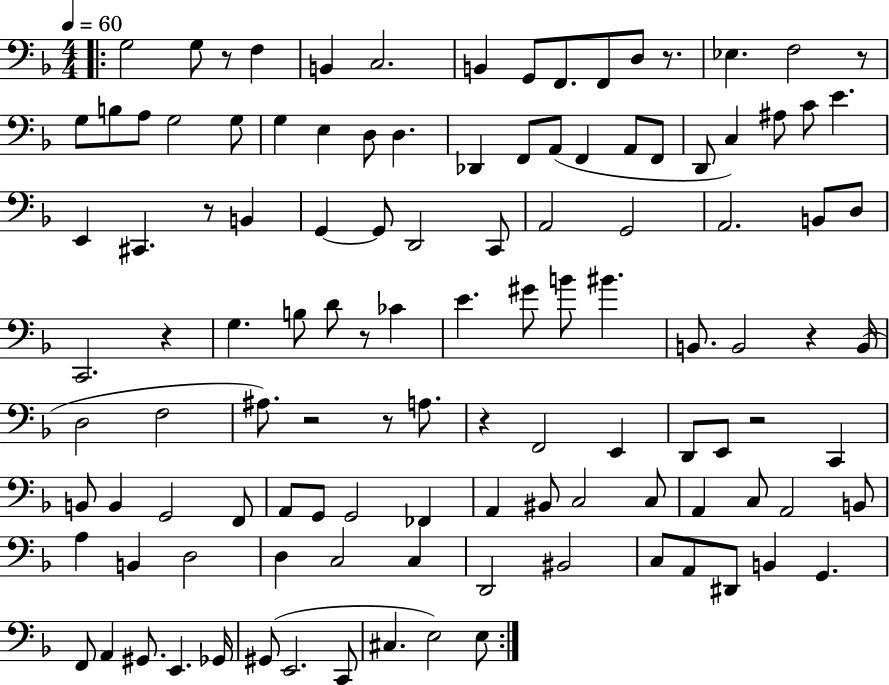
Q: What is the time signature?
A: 4/4